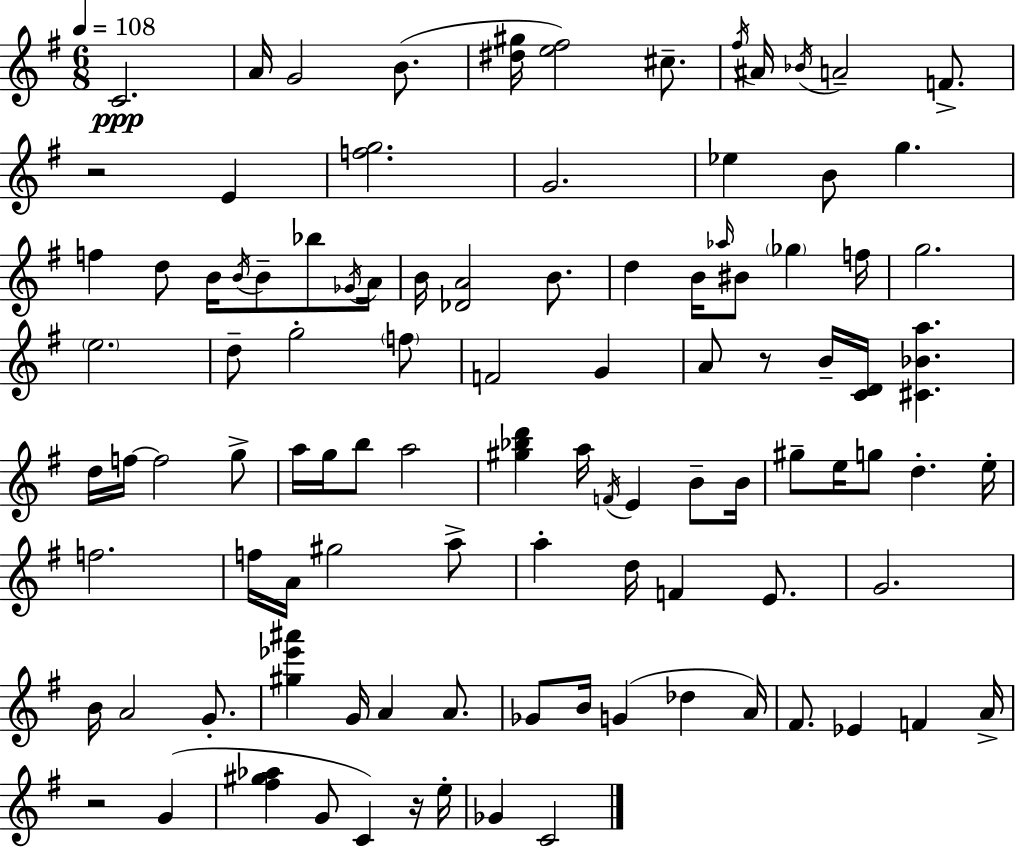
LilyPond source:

{
  \clef treble
  \numericTimeSignature
  \time 6/8
  \key e \minor
  \tempo 4 = 108
  c'2.\ppp | a'16 g'2 b'8.( | <dis'' gis''>16 <e'' fis''>2) cis''8.-- | \acciaccatura { fis''16 } ais'16 \acciaccatura { bes'16 } a'2-- f'8.-> | \break r2 e'4 | <f'' g''>2. | g'2. | ees''4 b'8 g''4. | \break f''4 d''8 b'16 \acciaccatura { b'16 } b'8-- bes''8 \acciaccatura { ges'16 } a'16 | b'16 <des' a'>2 b'8. | d''4 b'16 \grace { aes''16 } bis'8 \parenthesize ges''4 f''16 | g''2. | \break \parenthesize e''2. | d''8-- g''2-. \parenthesize f''8 | f'2 g'4 | a'8 r8 b'16-- <c' d'>16 <cis' bes' a''>4. | \break d''16 f''16~ f''2 g''8-> | a''16 g''16 b''8 a''2 | <gis'' bes'' d'''>4 a''16 \acciaccatura { f'16 } e'4 b'8-- b'16 | gis''8-- e''16 g''8 d''4.-. e''16-. | \break f''2. | f''16 a'16 gis''2 a''8-> | a''4-. d''16 f'4 e'8. | g'2. | \break b'16 a'2 g'8.-. | <gis'' ees''' ais'''>4 g'16 a'4 a'8. | ges'8 b'16 g'4( des''4 a'16) | fis'8. ees'4 f'4 a'16-> | \break r2 g'4( | <fis'' gis'' aes''>4 g'8 c'4) r16 e''16-. | ges'4 c'2 | \bar "|."
}